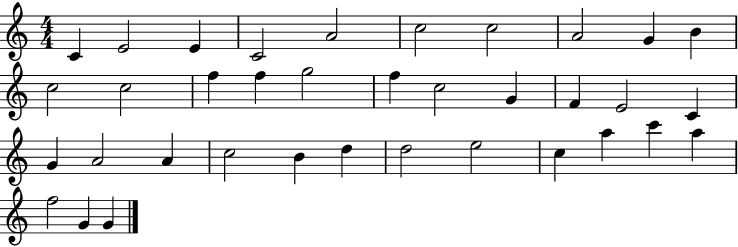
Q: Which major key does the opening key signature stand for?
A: C major